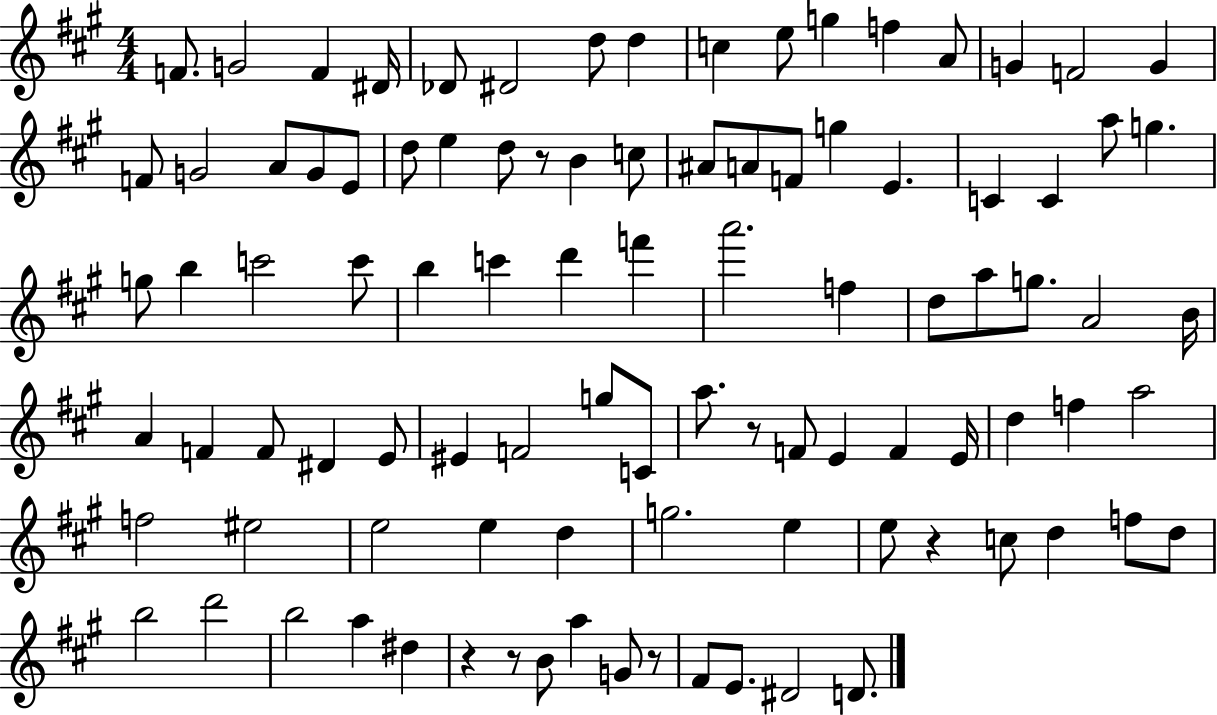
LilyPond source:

{
  \clef treble
  \numericTimeSignature
  \time 4/4
  \key a \major
  f'8. g'2 f'4 dis'16 | des'8 dis'2 d''8 d''4 | c''4 e''8 g''4 f''4 a'8 | g'4 f'2 g'4 | \break f'8 g'2 a'8 g'8 e'8 | d''8 e''4 d''8 r8 b'4 c''8 | ais'8 a'8 f'8 g''4 e'4. | c'4 c'4 a''8 g''4. | \break g''8 b''4 c'''2 c'''8 | b''4 c'''4 d'''4 f'''4 | a'''2. f''4 | d''8 a''8 g''8. a'2 b'16 | \break a'4 f'4 f'8 dis'4 e'8 | eis'4 f'2 g''8 c'8 | a''8. r8 f'8 e'4 f'4 e'16 | d''4 f''4 a''2 | \break f''2 eis''2 | e''2 e''4 d''4 | g''2. e''4 | e''8 r4 c''8 d''4 f''8 d''8 | \break b''2 d'''2 | b''2 a''4 dis''4 | r4 r8 b'8 a''4 g'8 r8 | fis'8 e'8. dis'2 d'8. | \break \bar "|."
}